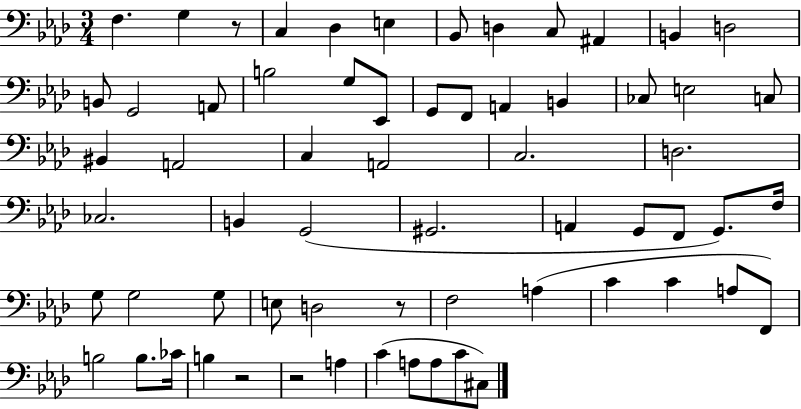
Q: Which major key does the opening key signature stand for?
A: Ab major